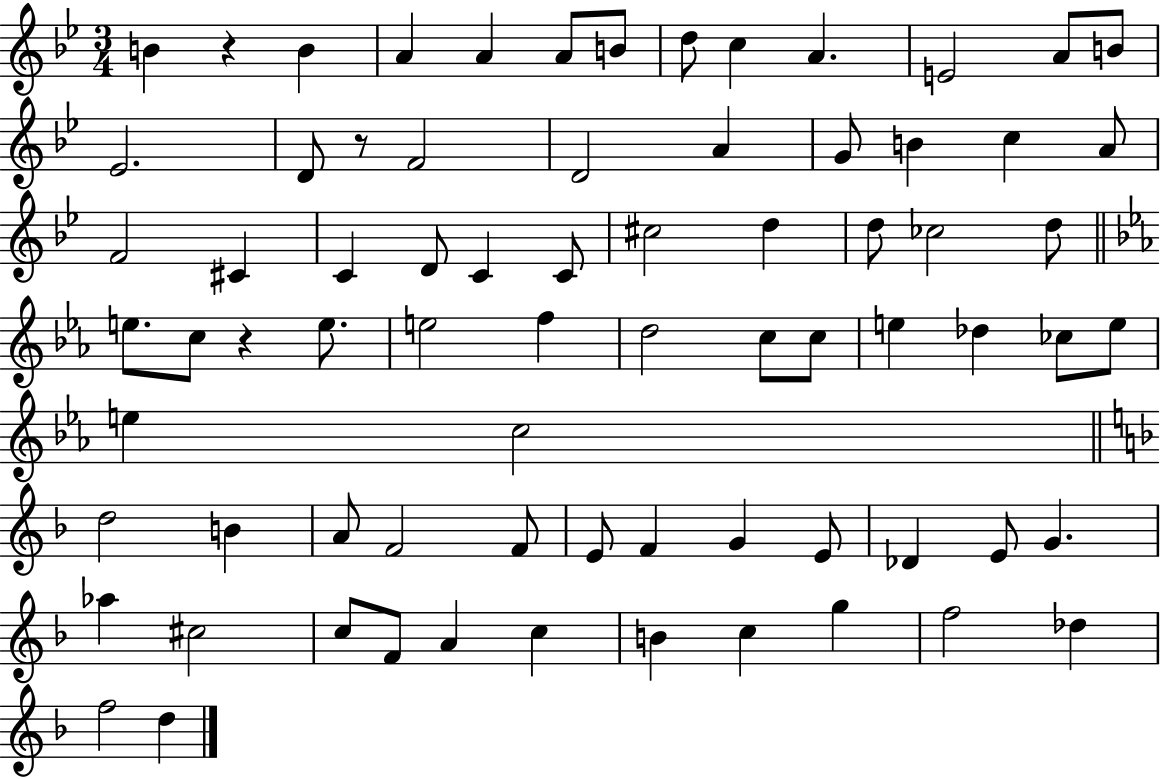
X:1
T:
M:3/4
L:1/8
K:Bb
=B2 z2 =B2 | A2 A2 A =B | d c2 A3 | =E4 A =B |
E6 | D z F4 | D4 A2 | G =B2 c2 A |
F4 ^C2 | C2 D C2 C | ^c4 d2 | d _c4 d ||
K:Eb
=e3/2 c z2 =e3/2 | =e4 f2 | d4 c c | =e2 _d2 _c =e |
=e2 c4 ||
K:F
d4 =B2 | A F4 F | E F2 G2 E | _D2 E G3 |
_a2 ^c4 | c F A2 c2 | =B2 c2 g2 | f4 _d2 |
f4 d2 |]